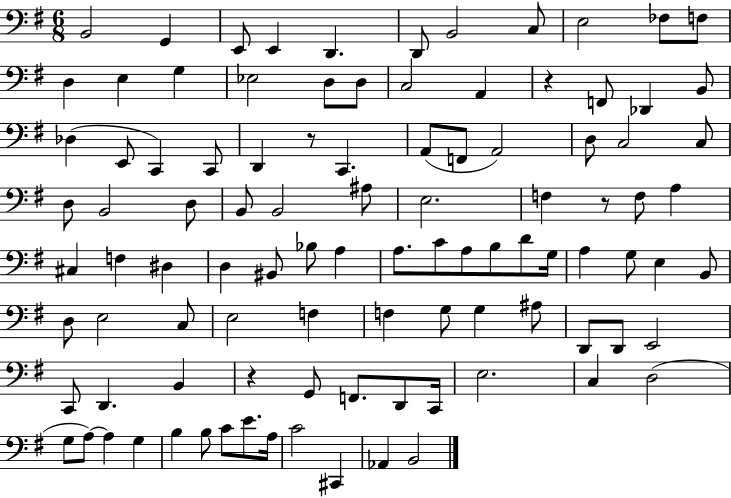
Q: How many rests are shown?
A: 4